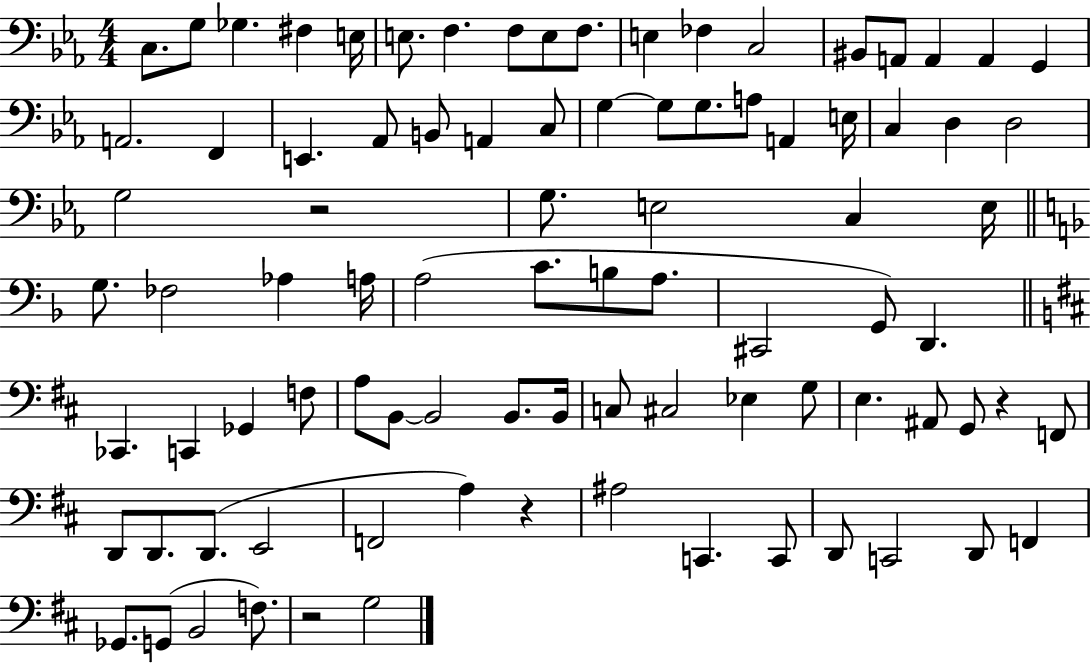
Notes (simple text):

C3/e. G3/e Gb3/q. F#3/q E3/s E3/e. F3/q. F3/e E3/e F3/e. E3/q Fb3/q C3/h B#2/e A2/e A2/q A2/q G2/q A2/h. F2/q E2/q. Ab2/e B2/e A2/q C3/e G3/q G3/e G3/e. A3/e A2/q E3/s C3/q D3/q D3/h G3/h R/h G3/e. E3/h C3/q E3/s G3/e. Fb3/h Ab3/q A3/s A3/h C4/e. B3/e A3/e. C#2/h G2/e D2/q. Cb2/q. C2/q Gb2/q F3/e A3/e B2/e B2/h B2/e. B2/s C3/e C#3/h Eb3/q G3/e E3/q. A#2/e G2/e R/q F2/e D2/e D2/e. D2/e. E2/h F2/h A3/q R/q A#3/h C2/q. C2/e D2/e C2/h D2/e F2/q Gb2/e. G2/e B2/h F3/e. R/h G3/h